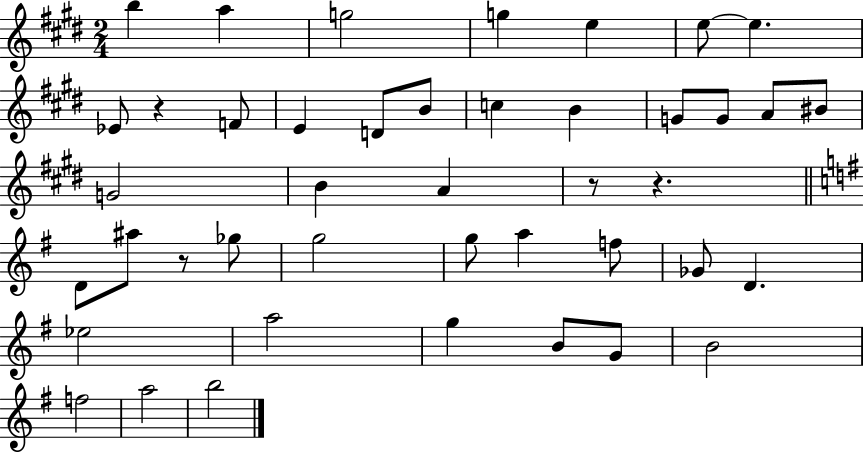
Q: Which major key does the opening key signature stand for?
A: E major